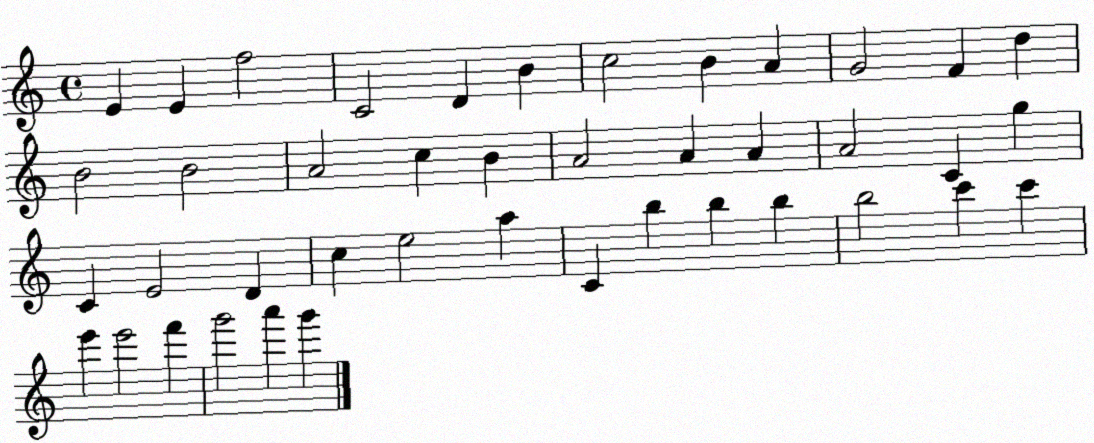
X:1
T:
M:C
L:1/8
K:C
E2 E2 f4 | C4 D2 B2 | c4 B2 A2 | G4 F2 d2 |
B4 B4 | A4 c2 B2 | A4 A2 A2 | A4 C2 g2 |
C2 E4 D2 | c2 e4 a2 | C2 b2 b2 b2 | b4 c'2 c'2 |
e'2 e'4 f'2 | g'4 a'2 g'2 |]